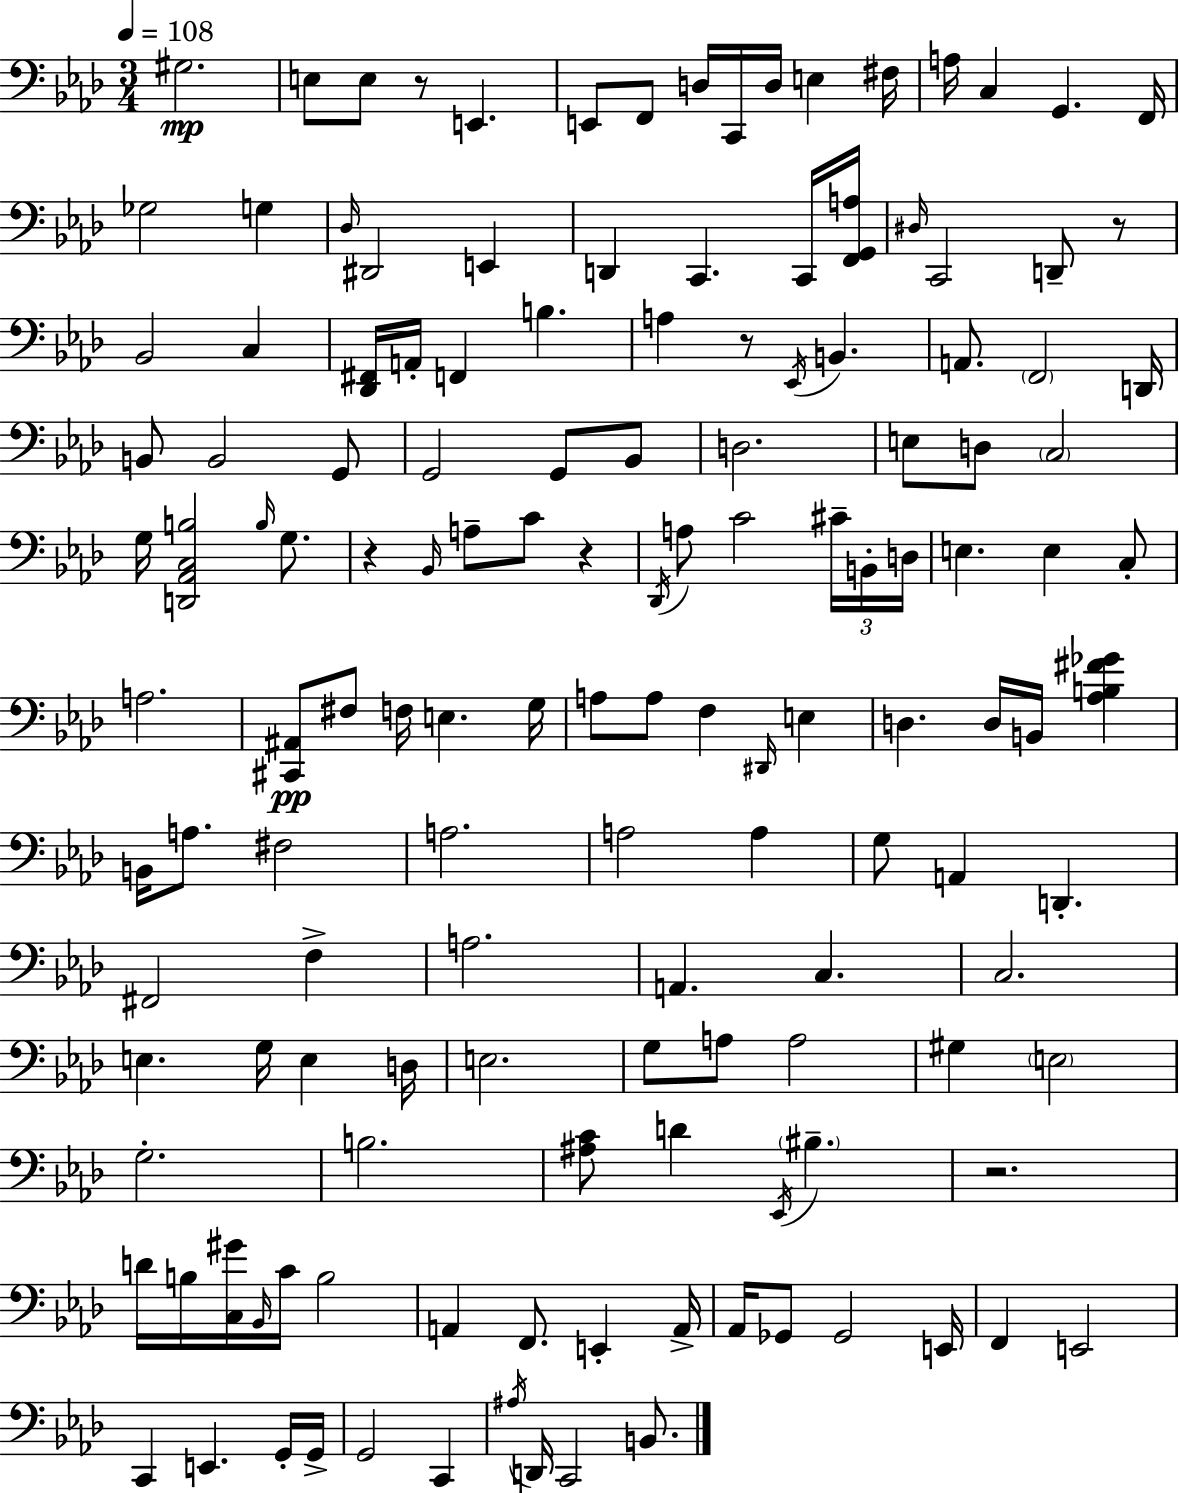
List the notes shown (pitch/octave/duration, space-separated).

G#3/h. E3/e E3/e R/e E2/q. E2/e F2/e D3/s C2/s D3/s E3/q F#3/s A3/s C3/q G2/q. F2/s Gb3/h G3/q {Db3/s} D#2/h E2/q D2/q C2/q. C2/s [F2,G2,A3]/s {D#3/s} C2/h D2/e R/e Bb2/h C3/q [Db2,F#2]/s A2/s F2/q B3/q. A3/q R/e {Eb2/s} B2/q. A2/e. F2/h D2/s B2/e B2/h G2/e G2/h G2/e Bb2/e D3/h. E3/e D3/e C3/h G3/s [D2,Ab2,C3,B3]/h {B3/s} G3/e. R/q {Bb2/s} A3/e C4/e R/q {Db2/s} A3/e C4/h 3(C#4/s B2/s D3/s) E3/q. E3/q C3/e A3/h. [C#2,A#2]/e F#3/e F3/s E3/q. G3/s A3/e A3/e F3/q {D#2/s} E3/q D3/q. D3/s B2/s [Ab3,B3,F#4,Gb4]/q B2/s A3/e. F#3/h A3/h. A3/h A3/q G3/e A2/q D2/q. F#2/h F3/q A3/h. A2/q. C3/q. C3/h. E3/q. G3/s E3/q D3/s E3/h. G3/e A3/e A3/h G#3/q E3/h G3/h. B3/h. [A#3,C4]/e D4/q {Eb2/s} B#3/q. R/h. D4/s B3/s [C3,G#4]/s {Bb2/s} C4/s B3/h A2/q F2/e. E2/q A2/s Ab2/s Gb2/e Gb2/h E2/s F2/q E2/h C2/q E2/q. G2/s G2/s G2/h C2/q {A#3/s} D2/s C2/h B2/e.